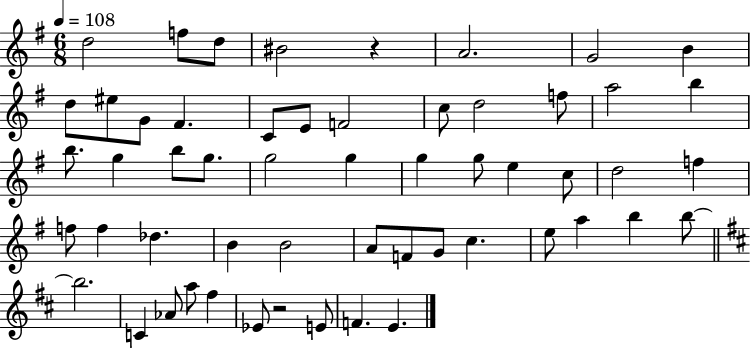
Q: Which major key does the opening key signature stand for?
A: G major